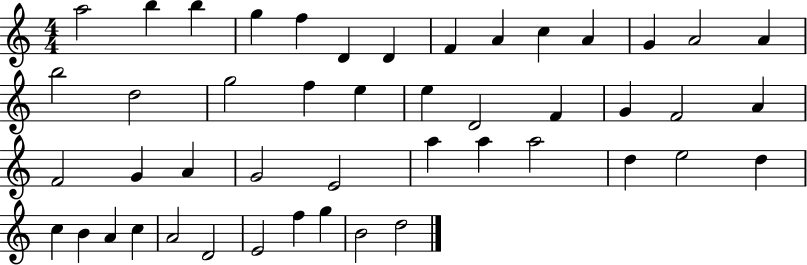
A5/h B5/q B5/q G5/q F5/q D4/q D4/q F4/q A4/q C5/q A4/q G4/q A4/h A4/q B5/h D5/h G5/h F5/q E5/q E5/q D4/h F4/q G4/q F4/h A4/q F4/h G4/q A4/q G4/h E4/h A5/q A5/q A5/h D5/q E5/h D5/q C5/q B4/q A4/q C5/q A4/h D4/h E4/h F5/q G5/q B4/h D5/h